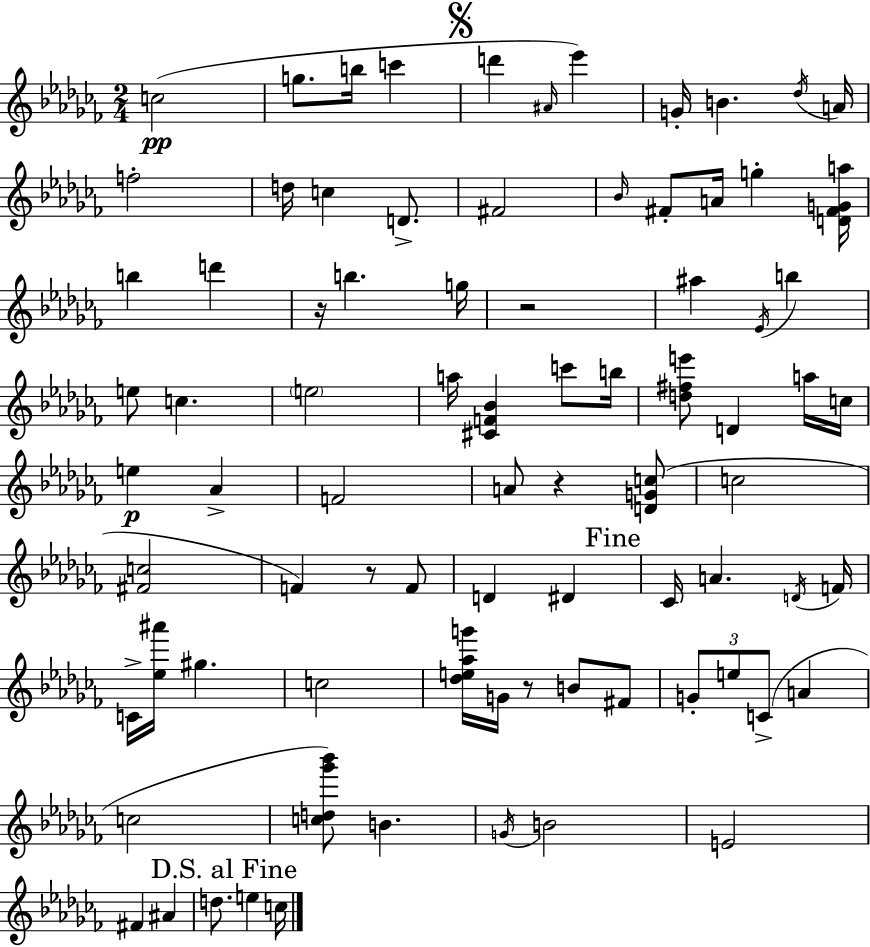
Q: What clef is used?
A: treble